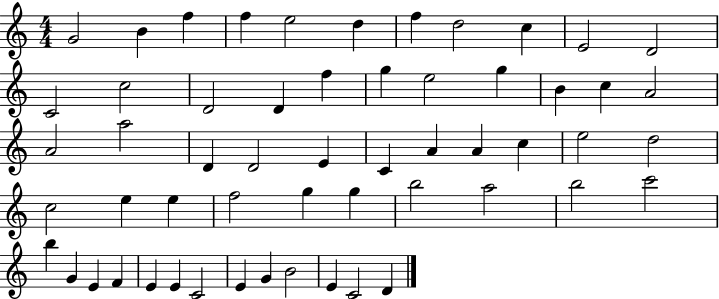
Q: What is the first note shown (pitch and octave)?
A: G4